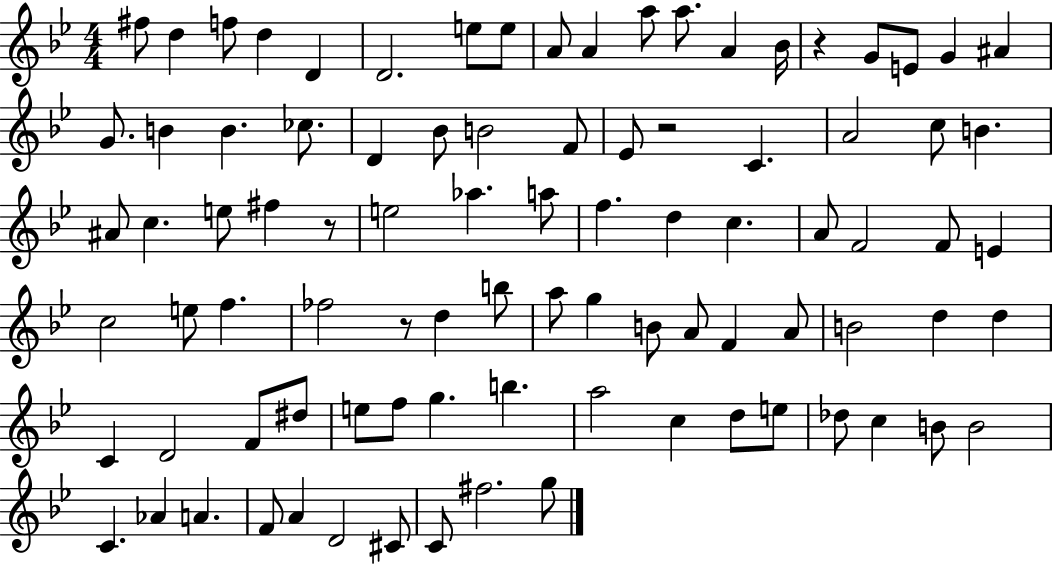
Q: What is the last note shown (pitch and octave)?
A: G5